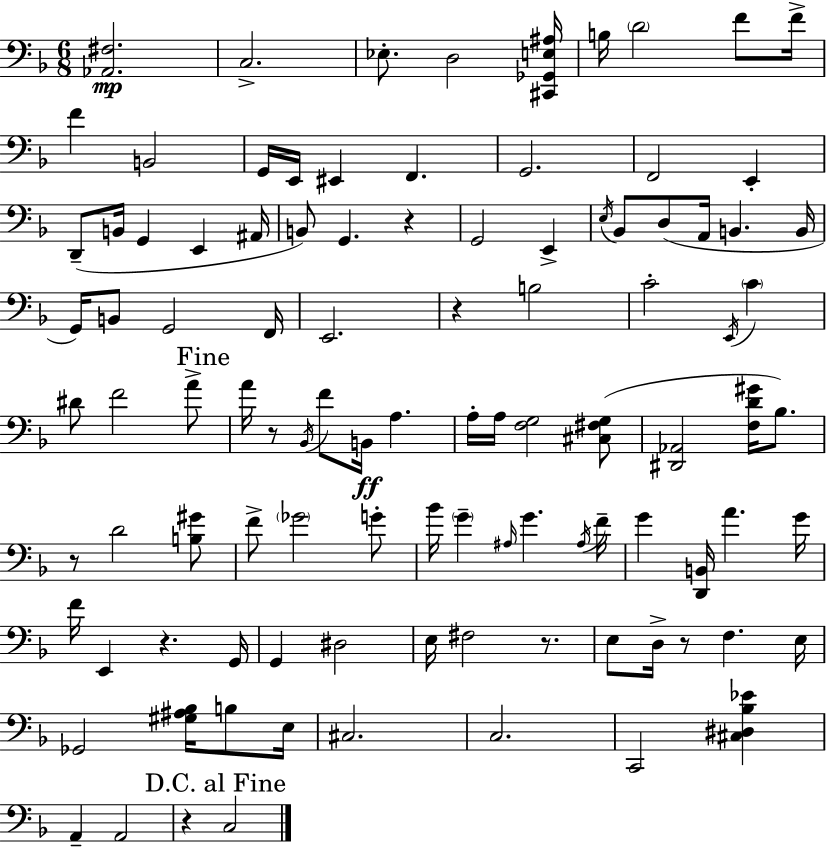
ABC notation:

X:1
T:
M:6/8
L:1/8
K:F clef=bass
!mp![_A,,^F,]6 | !accent!C,6 | ._E,3/2 D,4 [^C,,_G,,=E,^A,]/2 | =B,/2 D4 F !accent!F/2 |
F2 =B,,4 | G,,/2 E,,/2 ^E,,2 F,,3 | G,,6 | F,,4 .E,,2 |
(!tenuto!D,, =B,,/2 G,,2 E,,2 ^A,,/2 | =B,,) G,,3 z2 | G,,4 !accent!E,,2 | {/E,/2} B,, (D, A,,/2 =B,,3 =B,,/2 |
G,,/2) =B,, G,,4 F,,/2 | E,,6 | z2 =B,4 | .C4 {/E,,/2} C2 |
^D F4 !accent!A "^Fine"| A/2 z {/B,,/2} F !ff!=B,,/2 A,3 | .A,/2 A,/2 [F,G,]4 ([^C,^F,G,] | [^D,,_A,,]4 [F,=D^G]/2 B,3/2) |
z D4 [=B,^G] | !accent!F _G4 .=G | B/2 !tenuto!G2 {^A,/2} G3 {/^A,/2} !tenuto!F/2 | G2 [D,,=B,,]/2 A3 G/2 |
F/2 E,,2 z3 G,,/2 | G,,2 ^D,4 | E,/2 ^F,4 z3/2 | E, !accent!D,/2 z F,3 E,/2 |
_G,,4 [^G,^A,B,]/2 =B, E,/2 | ^C,6 | C,6 | C,,4 [^C,^D,B,_E]2 |
!tenuto!A,,2 A,,4 | z2 C,4 "^D.C. al Fine"|]